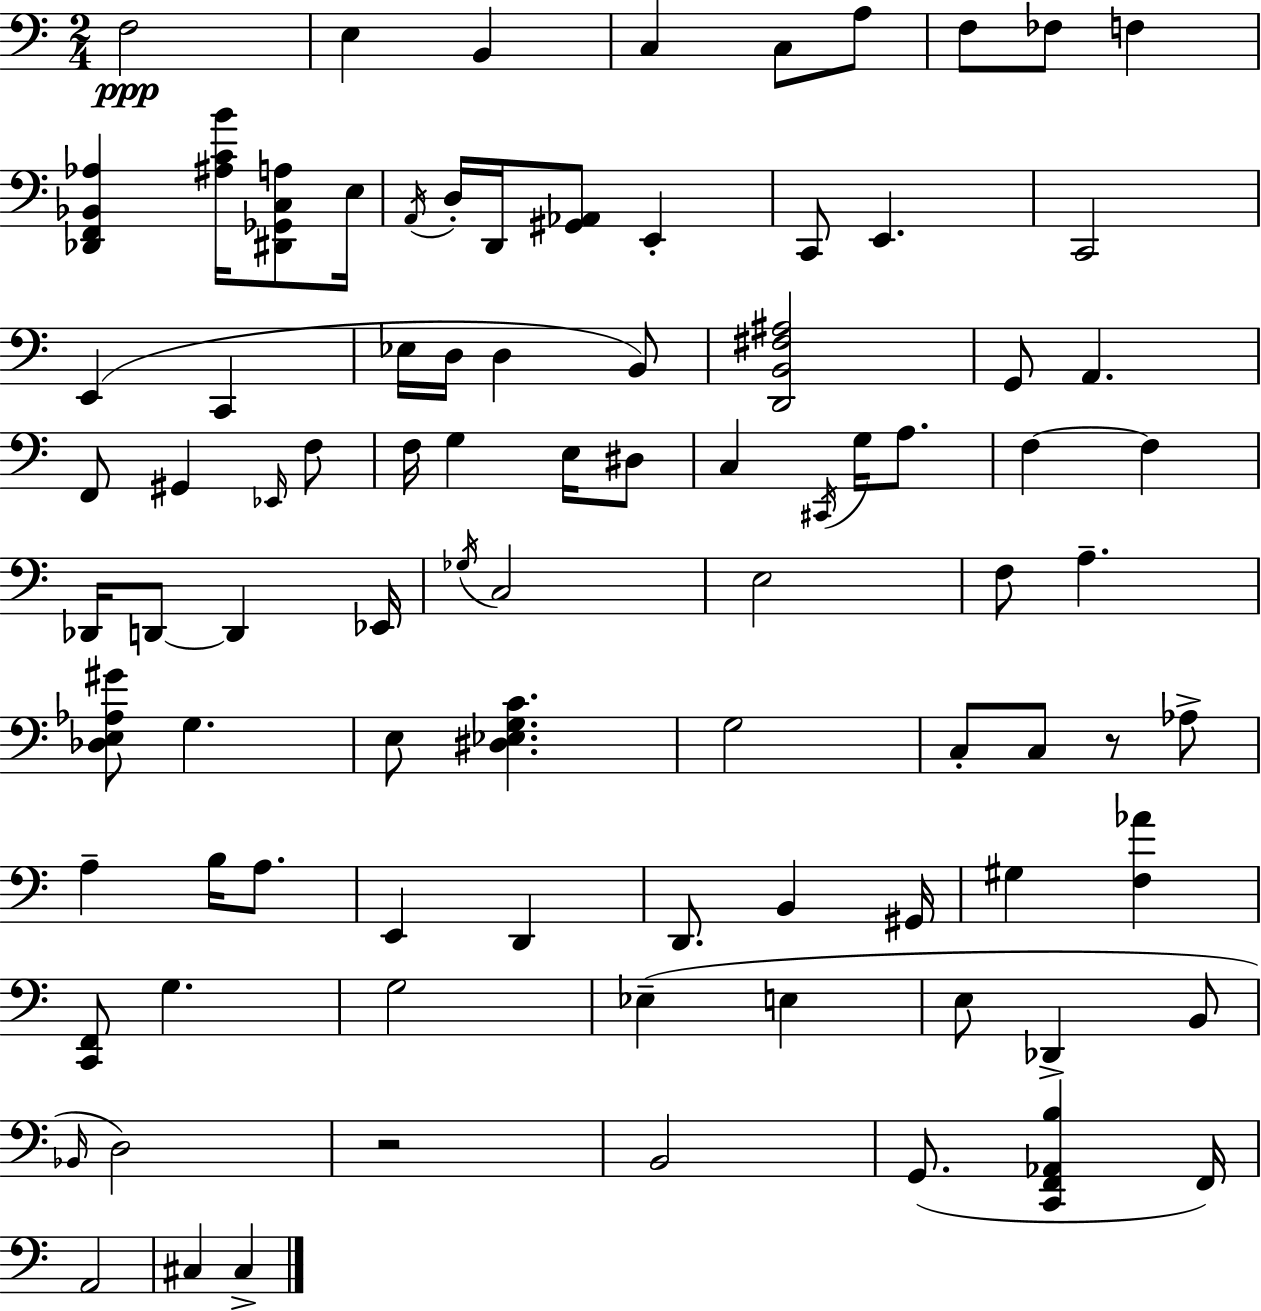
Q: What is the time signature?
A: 2/4